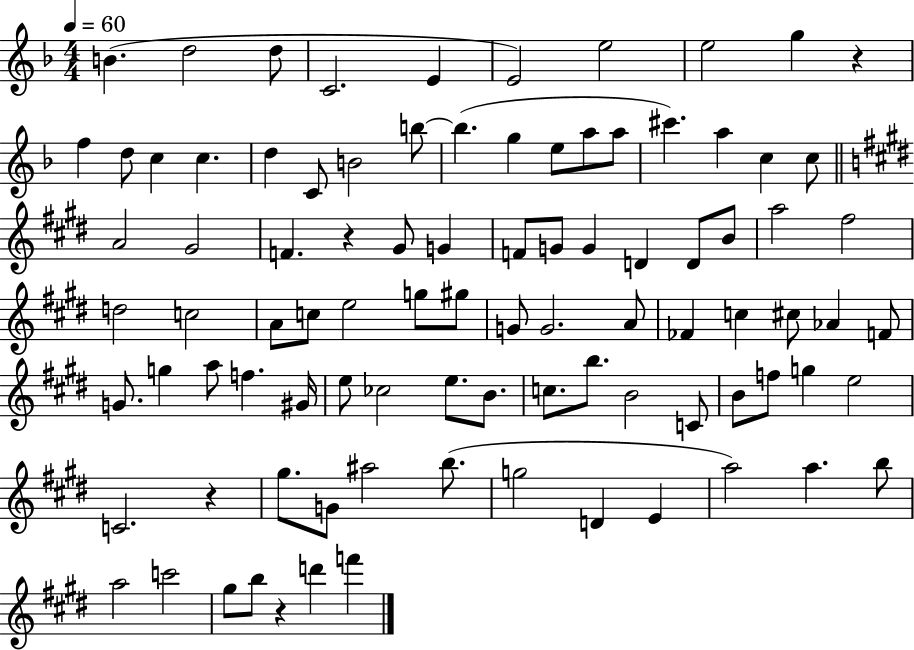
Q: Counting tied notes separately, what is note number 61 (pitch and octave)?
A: Cb5